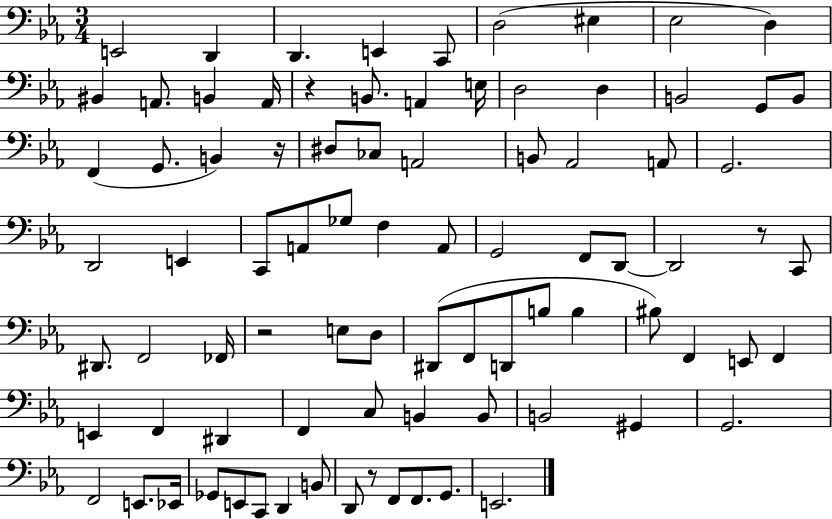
{
  \clef bass
  \numericTimeSignature
  \time 3/4
  \key ees \major
  e,2 d,4 | d,4. e,4 c,8 | d2( eis4 | ees2 d4) | \break bis,4 a,8. b,4 a,16 | r4 b,8. a,4 e16 | d2 d4 | b,2 g,8 b,8 | \break f,4( g,8. b,4) r16 | dis8 ces8 a,2 | b,8 aes,2 a,8 | g,2. | \break d,2 e,4 | c,8 a,8 ges8 f4 a,8 | g,2 f,8 d,8~ | d,2 r8 c,8 | \break dis,8. f,2 fes,16 | r2 e8 d8 | dis,8( f,8 d,8 b8 b4 | bis8) f,4 e,8 f,4 | \break e,4 f,4 dis,4 | f,4 c8 b,4 b,8 | b,2 gis,4 | g,2. | \break f,2 e,8. ees,16 | ges,8 e,8 c,8 d,4 b,8 | d,8 r8 f,8 f,8. g,8. | e,2. | \break \bar "|."
}